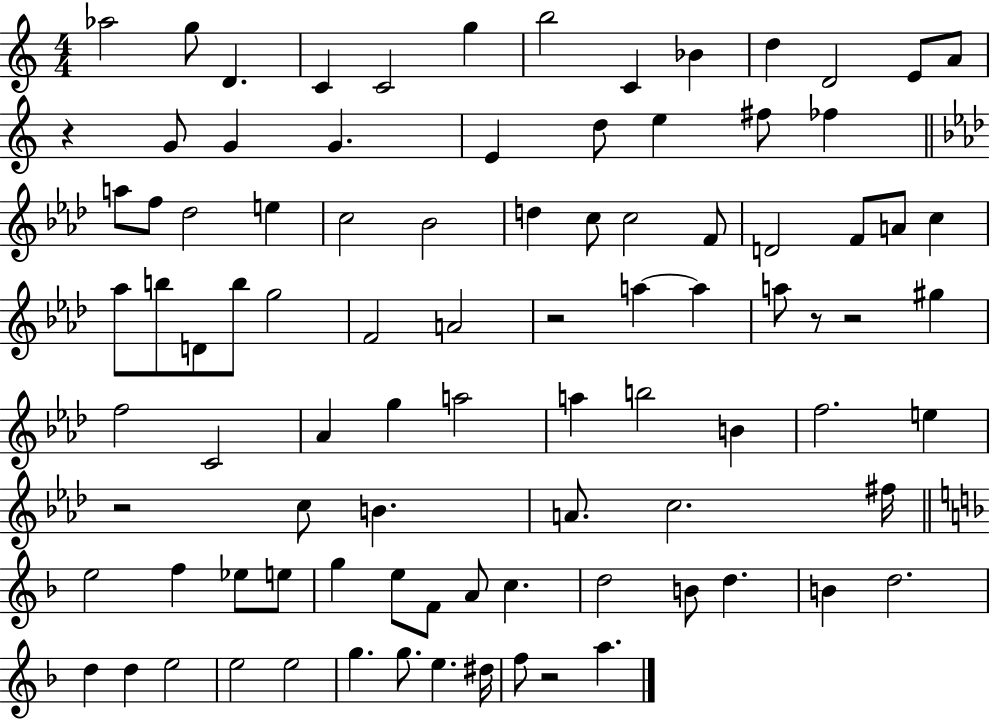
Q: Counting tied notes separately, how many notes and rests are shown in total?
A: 92